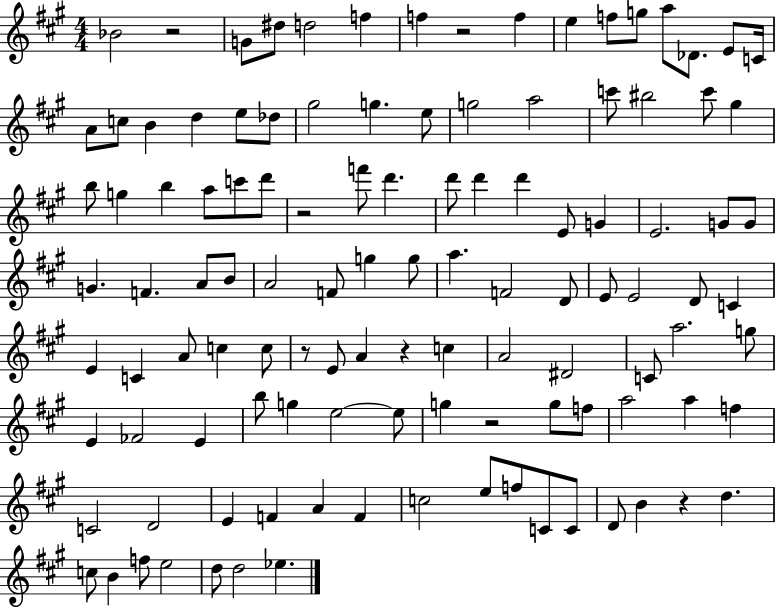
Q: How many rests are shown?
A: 7